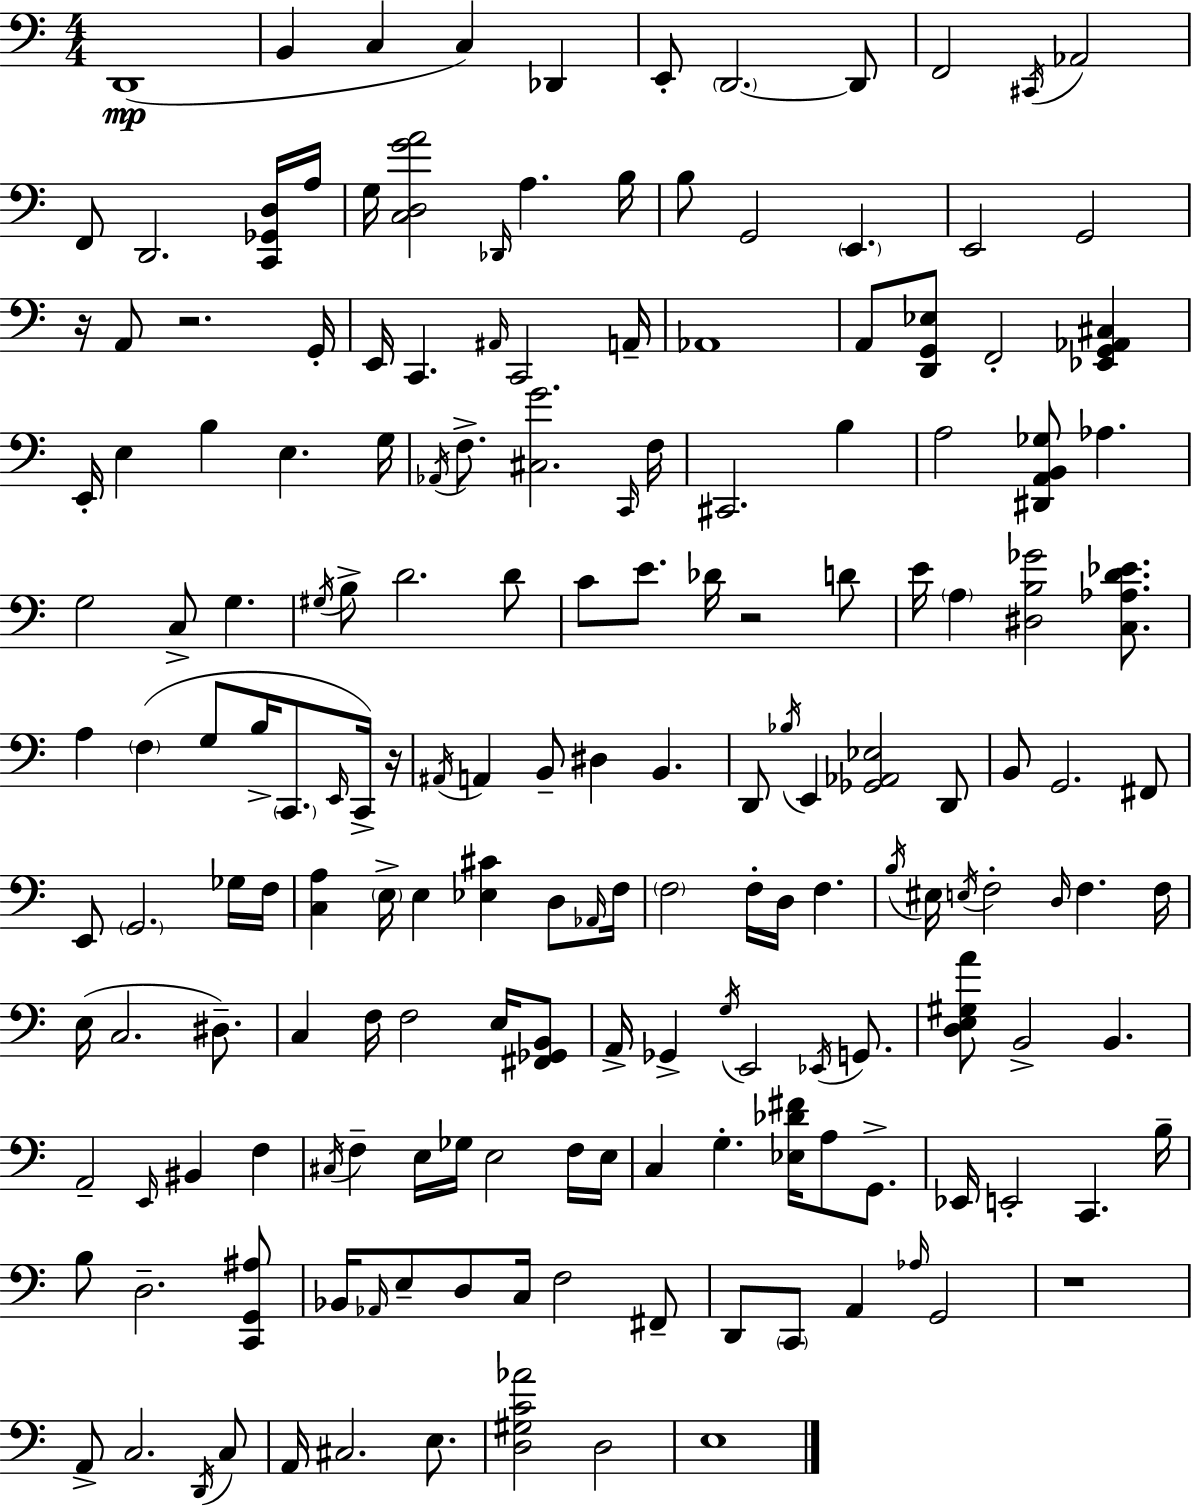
D2/w B2/q C3/q C3/q Db2/q E2/e D2/h. D2/e F2/h {C#2/s} Ab2/h F2/e D2/h. [C2,Gb2,D3]/s A3/s G3/s [C3,D3,G4,A4]/h {Db2/s} A3/q. B3/s B3/e G2/h E2/q. E2/h G2/h R/s A2/e R/h. G2/s E2/s C2/q. {A#2/s} C2/h A2/s Ab2/w A2/e [D2,G2,Eb3]/e F2/h [Eb2,G2,Ab2,C#3]/q E2/s E3/q B3/q E3/q. G3/s {Ab2/s} F3/e. [C#3,G4]/h. {C2/s} F3/s C#2/h. B3/q A3/h [D#2,A2,B2,Gb3]/e Ab3/q. G3/h C3/e G3/q. {G#3/s} B3/e D4/h. D4/e C4/e E4/e. Db4/s R/h D4/e E4/s A3/q [D#3,B3,Gb4]/h [C3,Ab3,D4,Eb4]/e. A3/q F3/q G3/e B3/s C2/e. {E2/s} C2/s R/s {A#2/s} A2/q B2/e D#3/q B2/q. D2/e {Bb3/s} E2/q [Gb2,Ab2,Eb3]/h D2/e B2/e G2/h. F#2/e E2/e G2/h. Gb3/s F3/s [C3,A3]/q E3/s E3/q [Eb3,C#4]/q D3/e {Ab2/s} F3/s F3/h F3/s D3/s F3/q. {B3/s} E#3/s {E3/s} F3/h {D3/s} F3/q. F3/s E3/s C3/h. D#3/e. C3/q F3/s F3/h E3/s [F#2,Gb2,B2]/e A2/s Gb2/q {G3/s} E2/h {Eb2/s} G2/e. [D3,E3,G#3,A4]/e B2/h B2/q. A2/h {E2/s} B#2/q F3/q {C#3/s} F3/q E3/s Gb3/s E3/h F3/s E3/s C3/q G3/q. [Eb3,Db4,F#4]/s A3/e G2/e. Eb2/s E2/h C2/q. B3/s B3/e D3/h. [C2,G2,A#3]/e Bb2/s {Ab2/s} E3/e D3/e C3/s F3/h F#2/e D2/e C2/e A2/q {Ab3/s} G2/h R/w A2/e C3/h. {D2/s} C3/e A2/s C#3/h. E3/e. [D3,G#3,C4,Ab4]/h D3/h E3/w